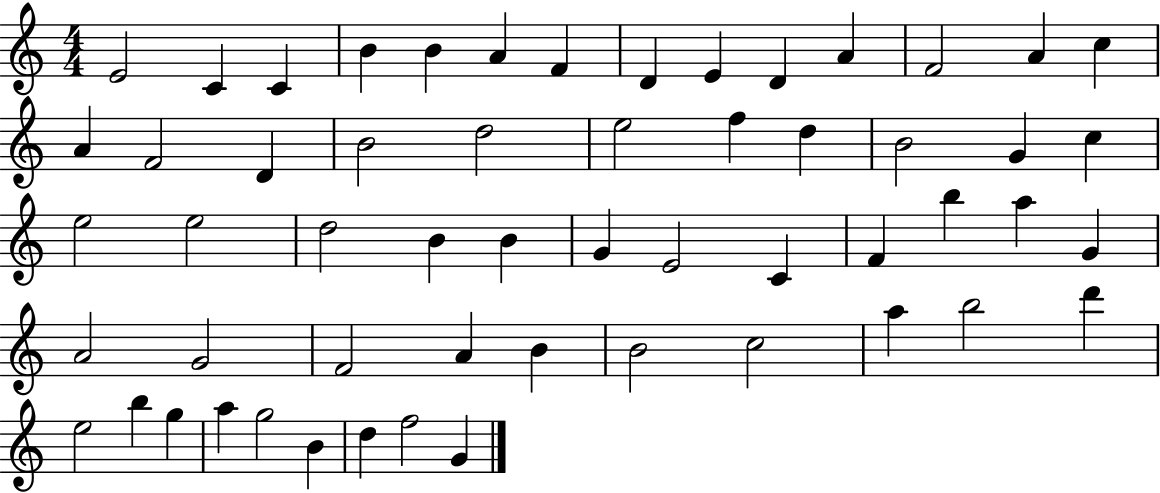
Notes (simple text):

E4/h C4/q C4/q B4/q B4/q A4/q F4/q D4/q E4/q D4/q A4/q F4/h A4/q C5/q A4/q F4/h D4/q B4/h D5/h E5/h F5/q D5/q B4/h G4/q C5/q E5/h E5/h D5/h B4/q B4/q G4/q E4/h C4/q F4/q B5/q A5/q G4/q A4/h G4/h F4/h A4/q B4/q B4/h C5/h A5/q B5/h D6/q E5/h B5/q G5/q A5/q G5/h B4/q D5/q F5/h G4/q